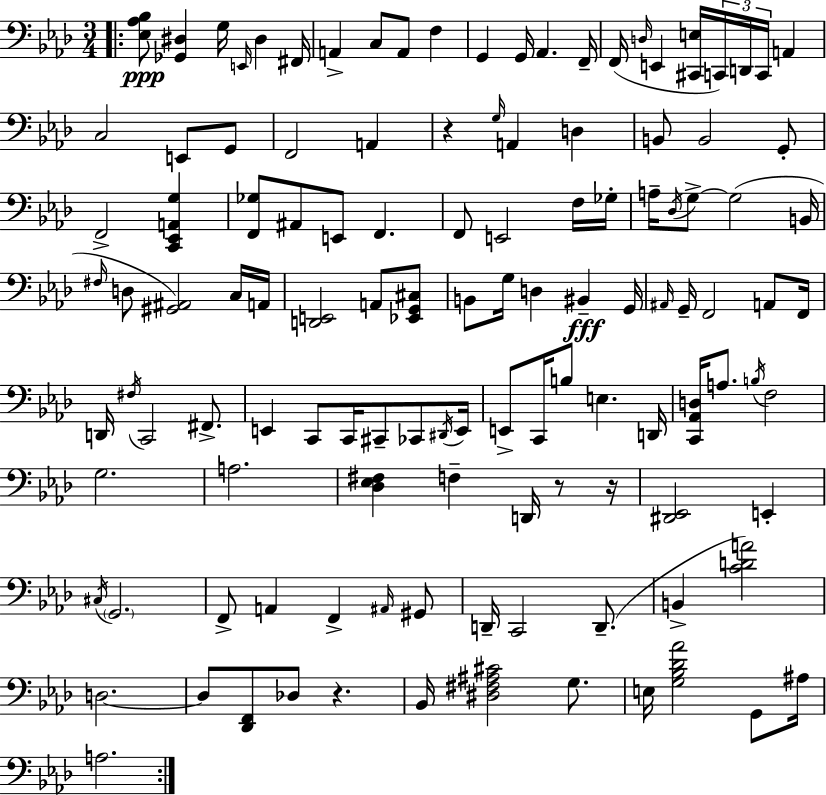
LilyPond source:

{
  \clef bass
  \numericTimeSignature
  \time 3/4
  \key aes \major
  \repeat volta 2 { \bar ".|:" <ees aes bes>8\ppp <ges, dis>4 g16 \grace { e,16 } dis4 fis,16 | a,4-> c8 a,8 f4 | g,4 g,16 aes,4. f,16-- | f,16( \grace { d16 } e,4 <cis, e>16 \tuplet 3/2 { c,16) d,16 c,16 } a,4 | \break c2 e,8 g,8 | f,2 a,4 | r4 \grace { g16 } a,4 d4 | b,8 b,2 g,8-. | \break f,2-> <c, ees, a, g>4 | <f, ges>8 ais,8 e,8 f,4. | f,8 e,2 f16 ges16-. | a16-- \acciaccatura { des16 } g8->~ g2( b,16 | \break \grace { fis16 } d8 <gis, ais,>2) c16 a,16 | <d, e,>2 a,8 <ees, g, cis>8 | b,8 g16 d4 bis,4--\fff g,16 | \grace { ais,16 } g,16-- f,2 a,8 f,16 | \break d,16 \acciaccatura { fis16 } c,2 fis,8.-> | e,4 c,8 c,16 cis,8-- ces,8 \acciaccatura { dis,16 } e,16 | e,8-> c,16 b8 e4. d,16 | <c, aes, d>16 a8. \acciaccatura { b16 } f2 | \break g2. | a2. | <des ees fis>4 f4-- d,16 r8 r16 | <dis, ees,>2 e,4-. | \break \acciaccatura { cis16 } \parenthesize g,2. | f,8-> a,4 f,4-> \grace { ais,16 } gis,8 | d,16-- c,2 d,8.--( | b,4-> <c' d' a'>2) | \break d2.~ | d8 <des, f,>8 des8 r4. | bes,16 <dis fis ais cis'>2 g8. | e16 <g bes des' aes'>2 g,8 ais16 | \break a2. | }
}